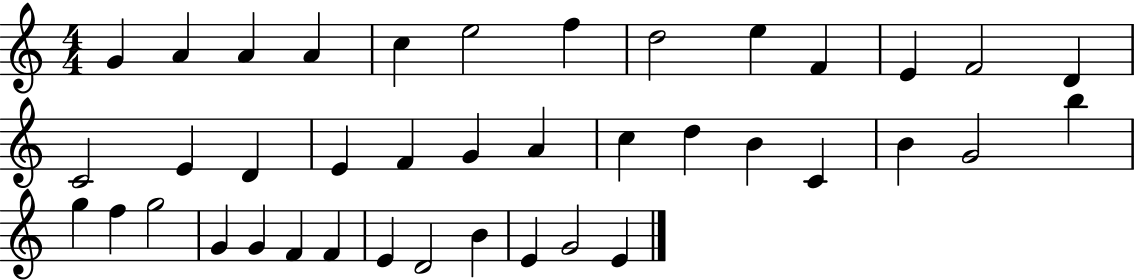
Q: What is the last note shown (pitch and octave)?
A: E4